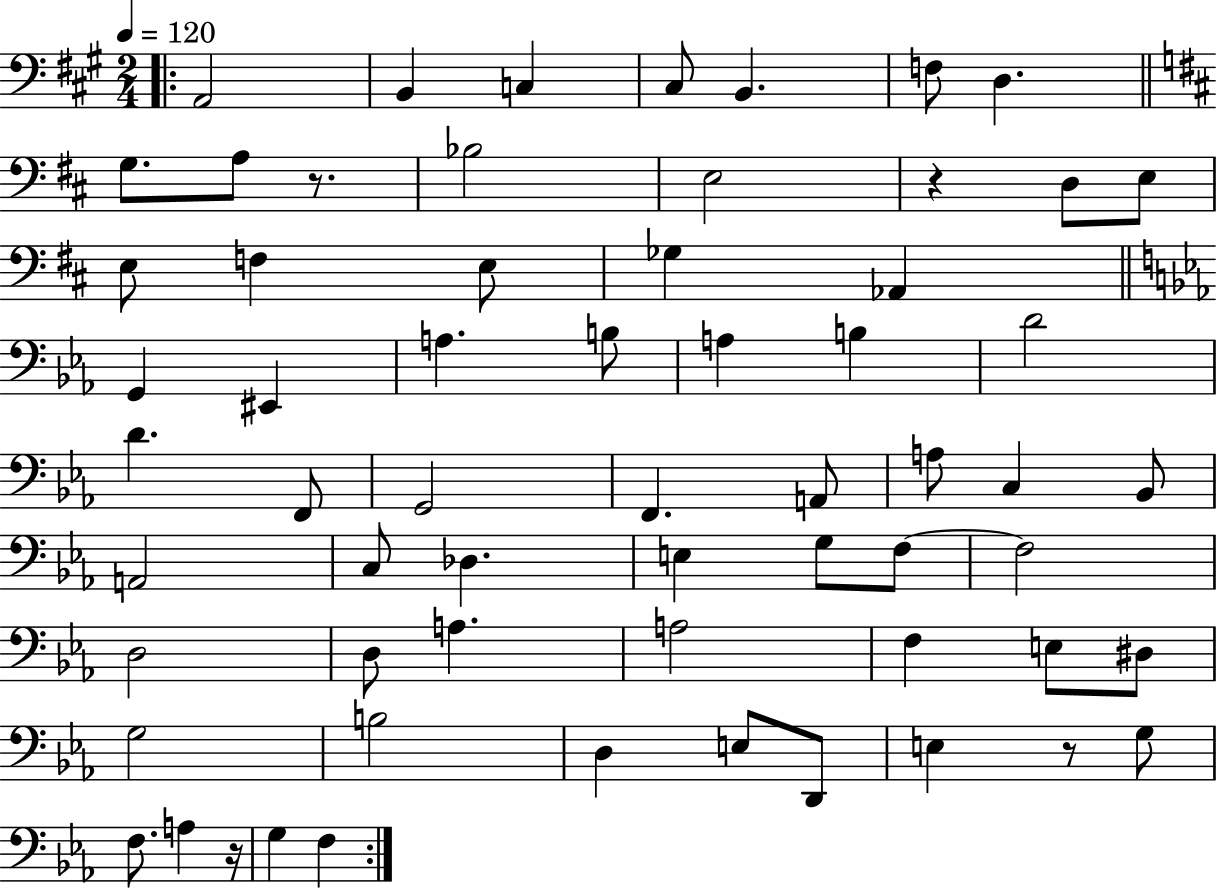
{
  \clef bass
  \numericTimeSignature
  \time 2/4
  \key a \major
  \tempo 4 = 120
  \repeat volta 2 { \bar ".|:" a,2 | b,4 c4 | cis8 b,4. | f8 d4. | \break \bar "||" \break \key d \major g8. a8 r8. | bes2 | e2 | r4 d8 e8 | \break e8 f4 e8 | ges4 aes,4 | \bar "||" \break \key ees \major g,4 eis,4 | a4. b8 | a4 b4 | d'2 | \break d'4. f,8 | g,2 | f,4. a,8 | a8 c4 bes,8 | \break a,2 | c8 des4. | e4 g8 f8~ | f2 | \break d2 | d8 a4. | a2 | f4 e8 dis8 | \break g2 | b2 | d4 e8 d,8 | e4 r8 g8 | \break f8. a4 r16 | g4 f4 | }
}